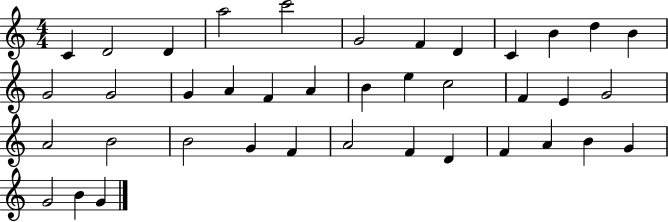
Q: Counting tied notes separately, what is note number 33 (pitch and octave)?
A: F4